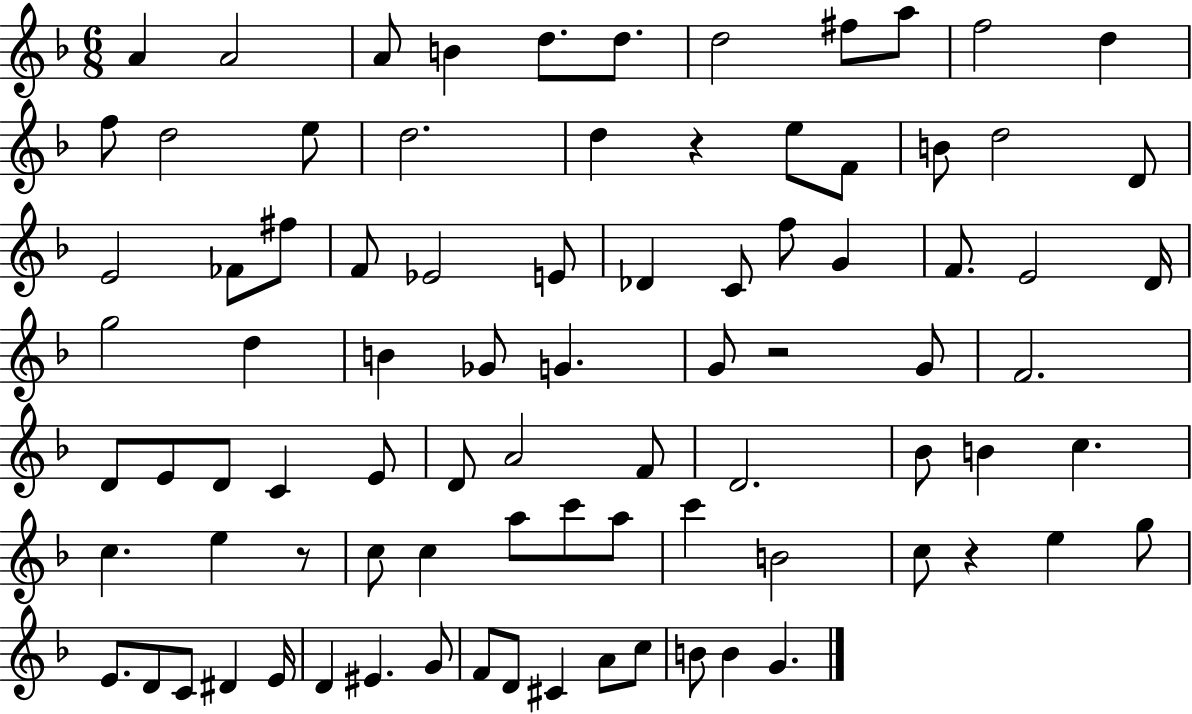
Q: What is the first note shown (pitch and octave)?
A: A4